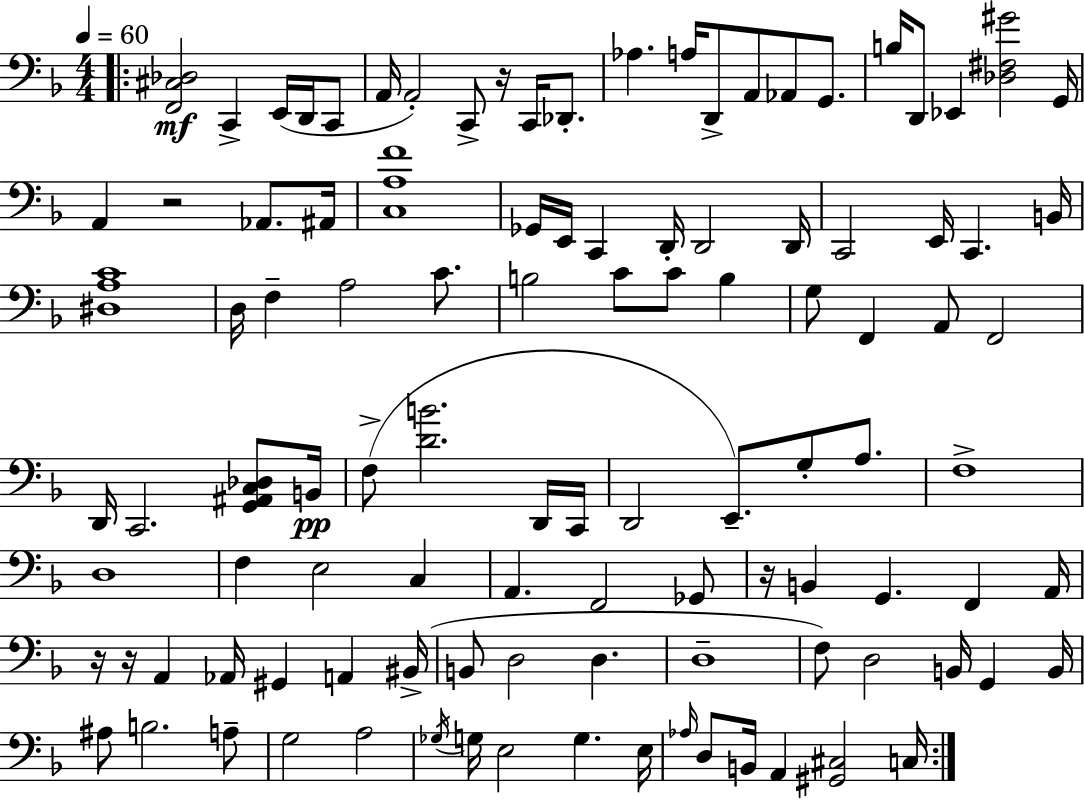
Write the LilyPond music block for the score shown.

{
  \clef bass
  \numericTimeSignature
  \time 4/4
  \key f \major
  \tempo 4 = 60
  \repeat volta 2 { \bar ".|:" <f, cis des>2\mf c,4-> e,16( d,16 c,8 | a,16 a,2-.) c,8-> r16 c,16 des,8.-. | aes4. a16 d,8-> a,8 aes,8 g,8. | b16 d,8 ees,4 <des fis gis'>2 g,16 | \break a,4 r2 aes,8. ais,16 | <c a f'>1 | ges,16 e,16 c,4 d,16-. d,2 d,16 | c,2 e,16 c,4. b,16 | \break <dis a c'>1 | d16 f4-- a2 c'8. | b2 c'8 c'8 b4 | g8 f,4 a,8 f,2 | \break d,16 c,2. <g, ais, c des>8 b,16\pp | f8->( <d' b'>2. d,16 c,16 | d,2 e,8.--) g8-. a8. | f1-> | \break d1 | f4 e2 c4 | a,4. f,2 ges,8 | r16 b,4 g,4. f,4 a,16 | \break r16 r16 a,4 aes,16 gis,4 a,4 bis,16->( | b,8 d2 d4. | d1-- | f8) d2 b,16 g,4 b,16 | \break ais8 b2. a8-- | g2 a2 | \acciaccatura { ges16 } g16 e2 g4. e16 | \grace { aes16 } d8 b,16 a,4 <gis, cis>2 c16 | \break }
}